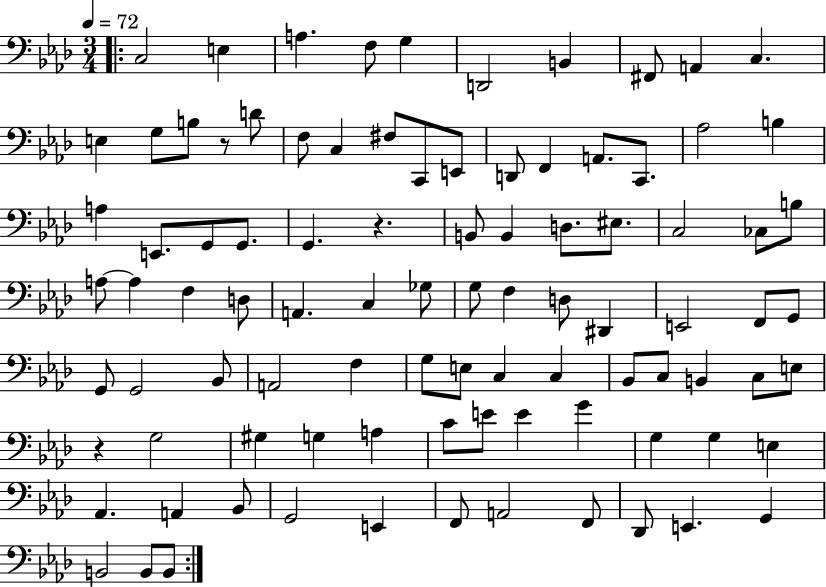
X:1
T:
M:3/4
L:1/8
Q:1/4=72
K:Ab clef=bass
|: C,4 =E,2 | =A,3 F, G,2 | =D,,4 =B,,2 | ^F,, =A,,2 C,3 |
=E,2 G, =B, z =D | F, C,2 ^F, C,, =E,, | =D,, F,,2 =A,,3/2 C,,3/2 | A,4 =B,2 |
=A,2 =E,,3/2 G,, G,,3/2 | G,,3 z3 | =B,, =B,,2 =D,3/2 ^E,3/2 | C,4 _C, =B, |
=A,- =A,2 F,2 =D, | =A,,3 C,2 _G, | G, F,2 =D, ^D,,2 | =E,,4 F,, G,, |
G,, G,,4 B,, | =A,,4 F,2 | G, =E, C,2 C,2 | B,, C, =B,,2 C, =E, |
z2 G,4 | ^G,2 =G,2 =A,2 | C =E =E2 G2 | G,2 G,2 =E,2 |
A,,3 =A,,2 B,, | G,,4 =E,,2 | F,, =A,,4 F,, | D,, =E,,3 G,,2 |
=B,,4 =B,, =B,, :|